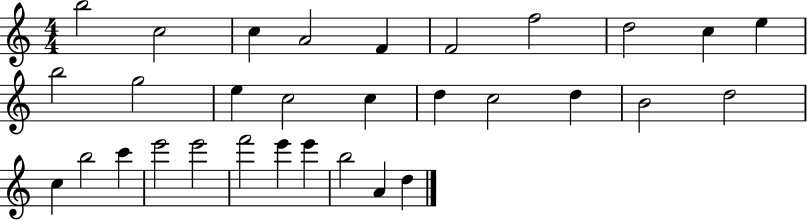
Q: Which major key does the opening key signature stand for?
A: C major